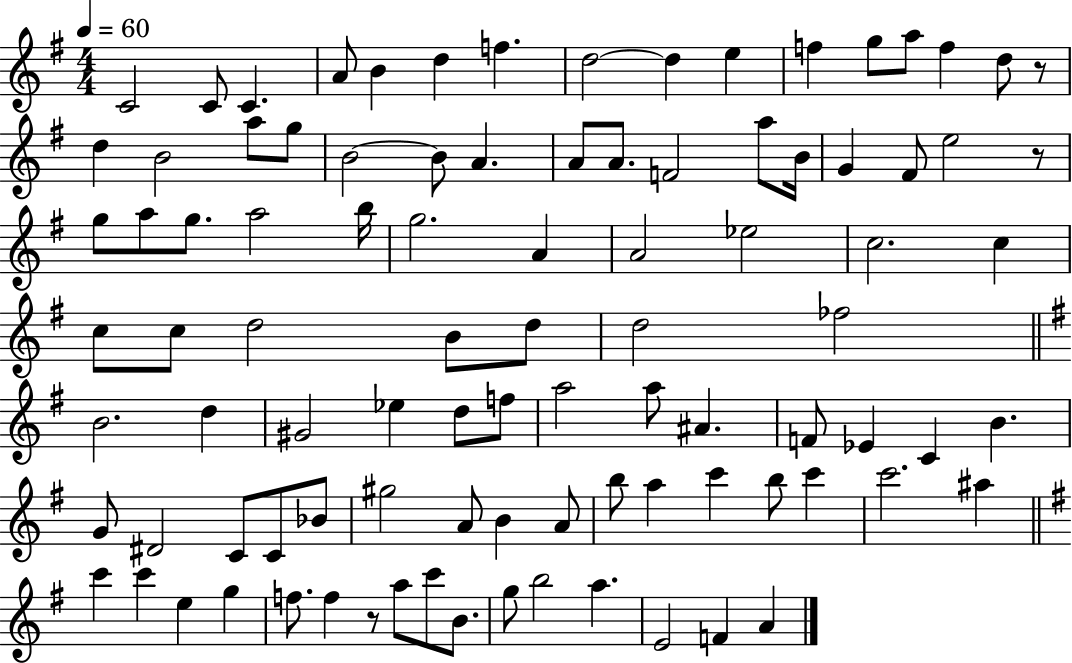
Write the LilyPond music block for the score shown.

{
  \clef treble
  \numericTimeSignature
  \time 4/4
  \key g \major
  \tempo 4 = 60
  c'2 c'8 c'4. | a'8 b'4 d''4 f''4. | d''2~ d''4 e''4 | f''4 g''8 a''8 f''4 d''8 r8 | \break d''4 b'2 a''8 g''8 | b'2~ b'8 a'4. | a'8 a'8. f'2 a''8 b'16 | g'4 fis'8 e''2 r8 | \break g''8 a''8 g''8. a''2 b''16 | g''2. a'4 | a'2 ees''2 | c''2. c''4 | \break c''8 c''8 d''2 b'8 d''8 | d''2 fes''2 | \bar "||" \break \key e \minor b'2. d''4 | gis'2 ees''4 d''8 f''8 | a''2 a''8 ais'4. | f'8 ees'4 c'4 b'4. | \break g'8 dis'2 c'8 c'8 bes'8 | gis''2 a'8 b'4 a'8 | b''8 a''4 c'''4 b''8 c'''4 | c'''2. ais''4 | \break \bar "||" \break \key g \major c'''4 c'''4 e''4 g''4 | f''8. f''4 r8 a''8 c'''8 b'8. | g''8 b''2 a''4. | e'2 f'4 a'4 | \break \bar "|."
}